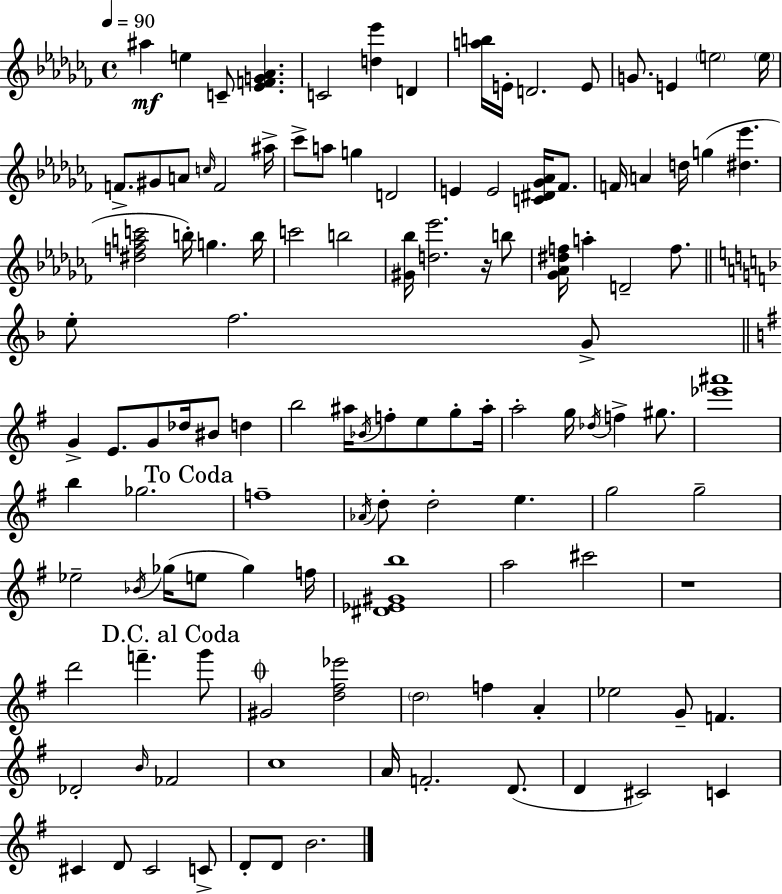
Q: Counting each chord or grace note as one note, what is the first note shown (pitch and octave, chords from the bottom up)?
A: A#5